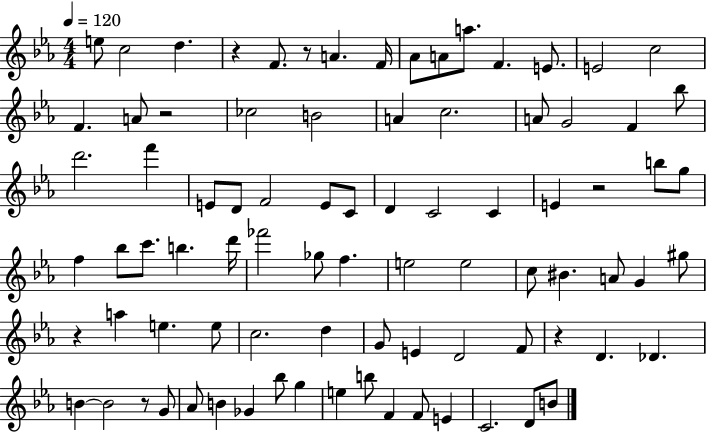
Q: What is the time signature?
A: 4/4